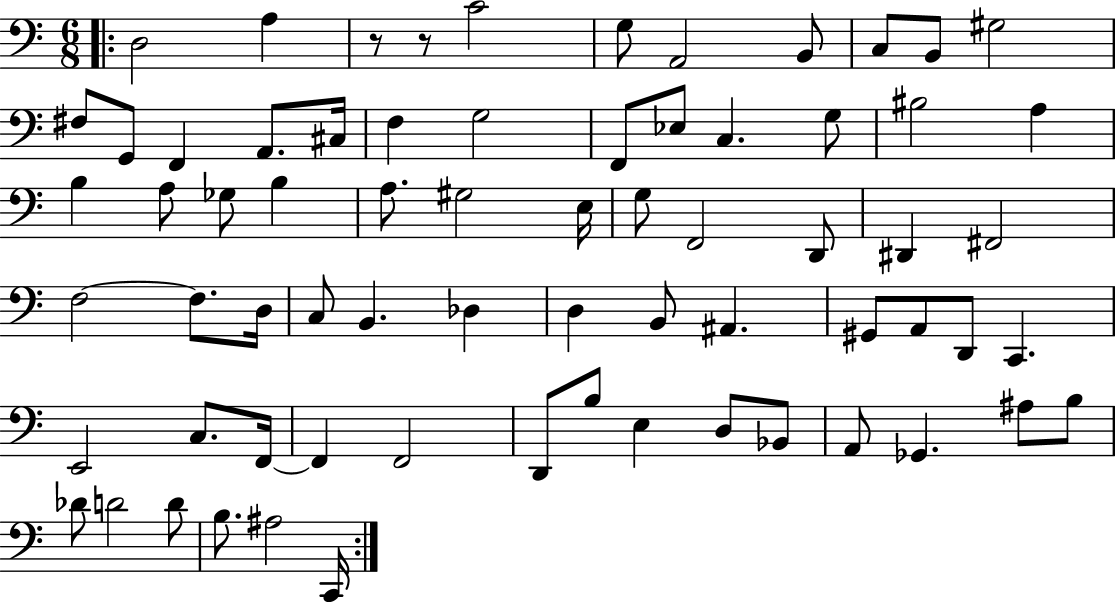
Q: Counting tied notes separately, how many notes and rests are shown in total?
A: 69